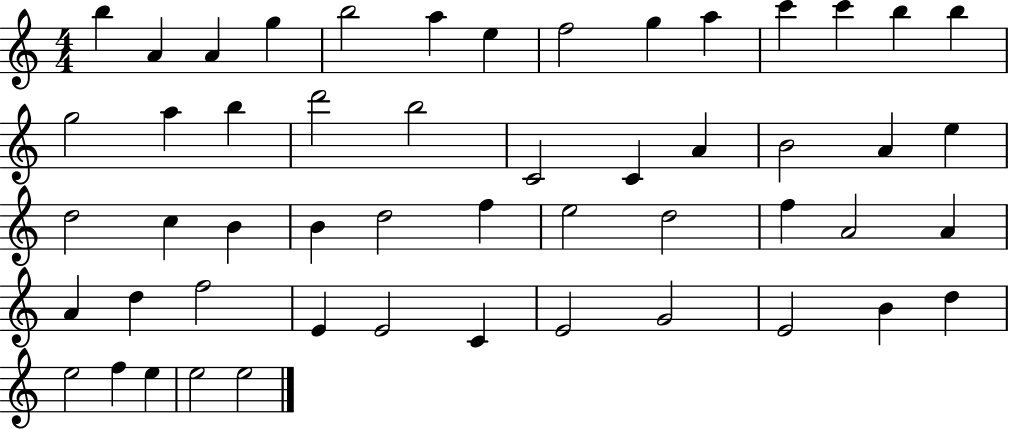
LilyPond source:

{
  \clef treble
  \numericTimeSignature
  \time 4/4
  \key c \major
  b''4 a'4 a'4 g''4 | b''2 a''4 e''4 | f''2 g''4 a''4 | c'''4 c'''4 b''4 b''4 | \break g''2 a''4 b''4 | d'''2 b''2 | c'2 c'4 a'4 | b'2 a'4 e''4 | \break d''2 c''4 b'4 | b'4 d''2 f''4 | e''2 d''2 | f''4 a'2 a'4 | \break a'4 d''4 f''2 | e'4 e'2 c'4 | e'2 g'2 | e'2 b'4 d''4 | \break e''2 f''4 e''4 | e''2 e''2 | \bar "|."
}